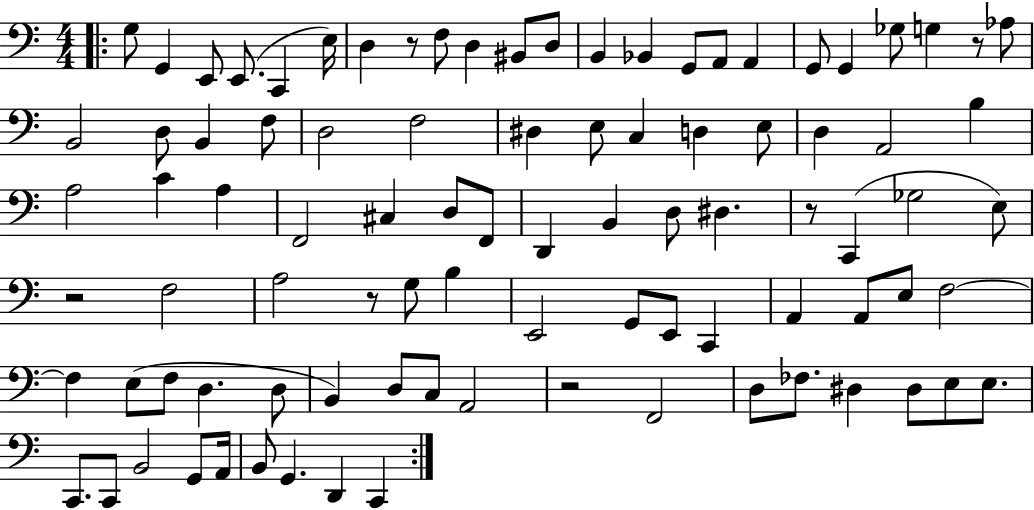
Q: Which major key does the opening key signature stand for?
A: C major